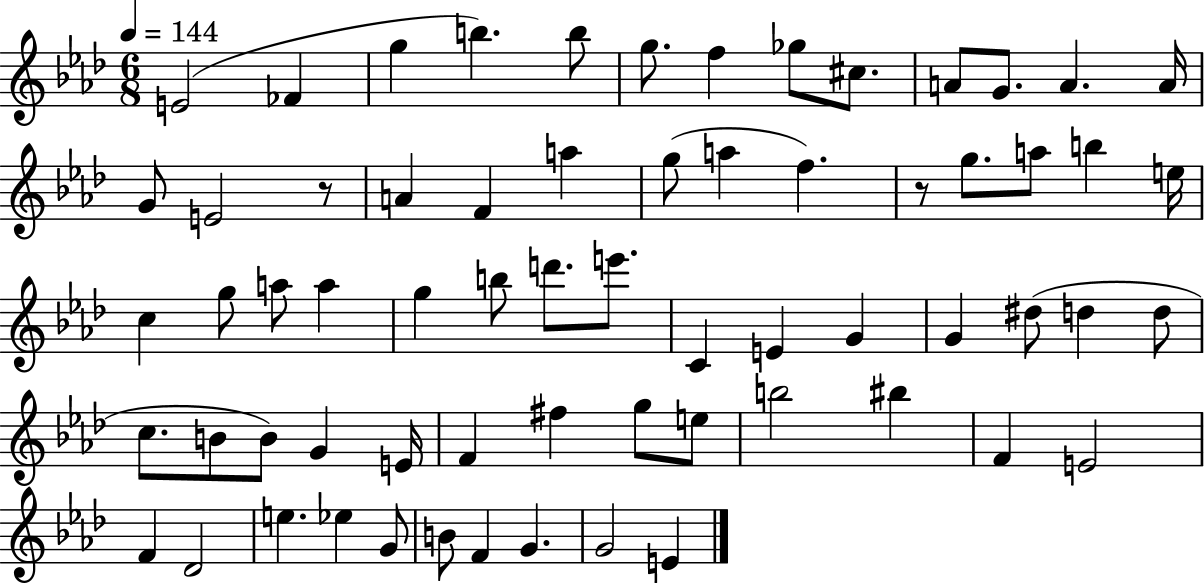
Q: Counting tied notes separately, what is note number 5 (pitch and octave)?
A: B5